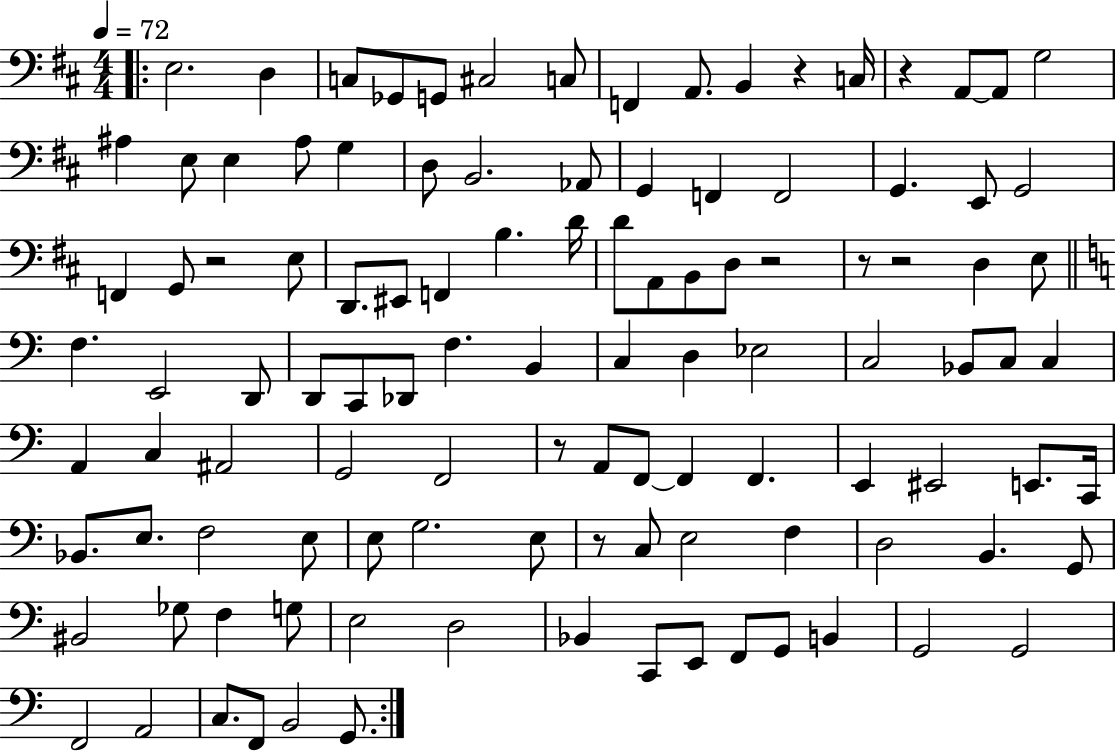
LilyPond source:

{
  \clef bass
  \numericTimeSignature
  \time 4/4
  \key d \major
  \tempo 4 = 72
  \repeat volta 2 { \bar ".|:" e2. d4 | c8 ges,8 g,8 cis2 c8 | f,4 a,8. b,4 r4 c16 | r4 a,8~ a,8 g2 | \break ais4 e8 e4 ais8 g4 | d8 b,2. aes,8 | g,4 f,4 f,2 | g,4. e,8 g,2 | \break f,4 g,8 r2 e8 | d,8. eis,8 f,4 b4. d'16 | d'8 a,8 b,8 d8 r2 | r8 r2 d4 e8 | \break \bar "||" \break \key c \major f4. e,2 d,8 | d,8 c,8 des,8 f4. b,4 | c4 d4 ees2 | c2 bes,8 c8 c4 | \break a,4 c4 ais,2 | g,2 f,2 | r8 a,8 f,8~ f,4 f,4. | e,4 eis,2 e,8. c,16 | \break bes,8. e8. f2 e8 | e8 g2. e8 | r8 c8 e2 f4 | d2 b,4. g,8 | \break bis,2 ges8 f4 g8 | e2 d2 | bes,4 c,8 e,8 f,8 g,8 b,4 | g,2 g,2 | \break f,2 a,2 | c8. f,8 b,2 g,8. | }
}